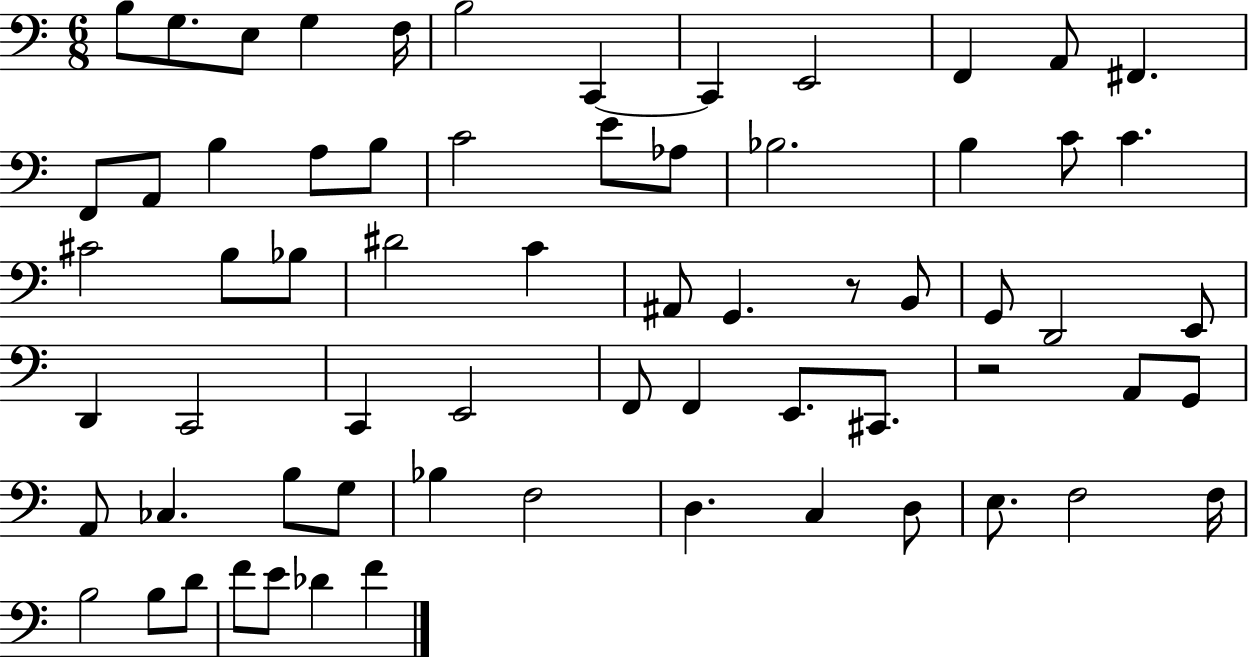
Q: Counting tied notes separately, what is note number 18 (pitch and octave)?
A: C4